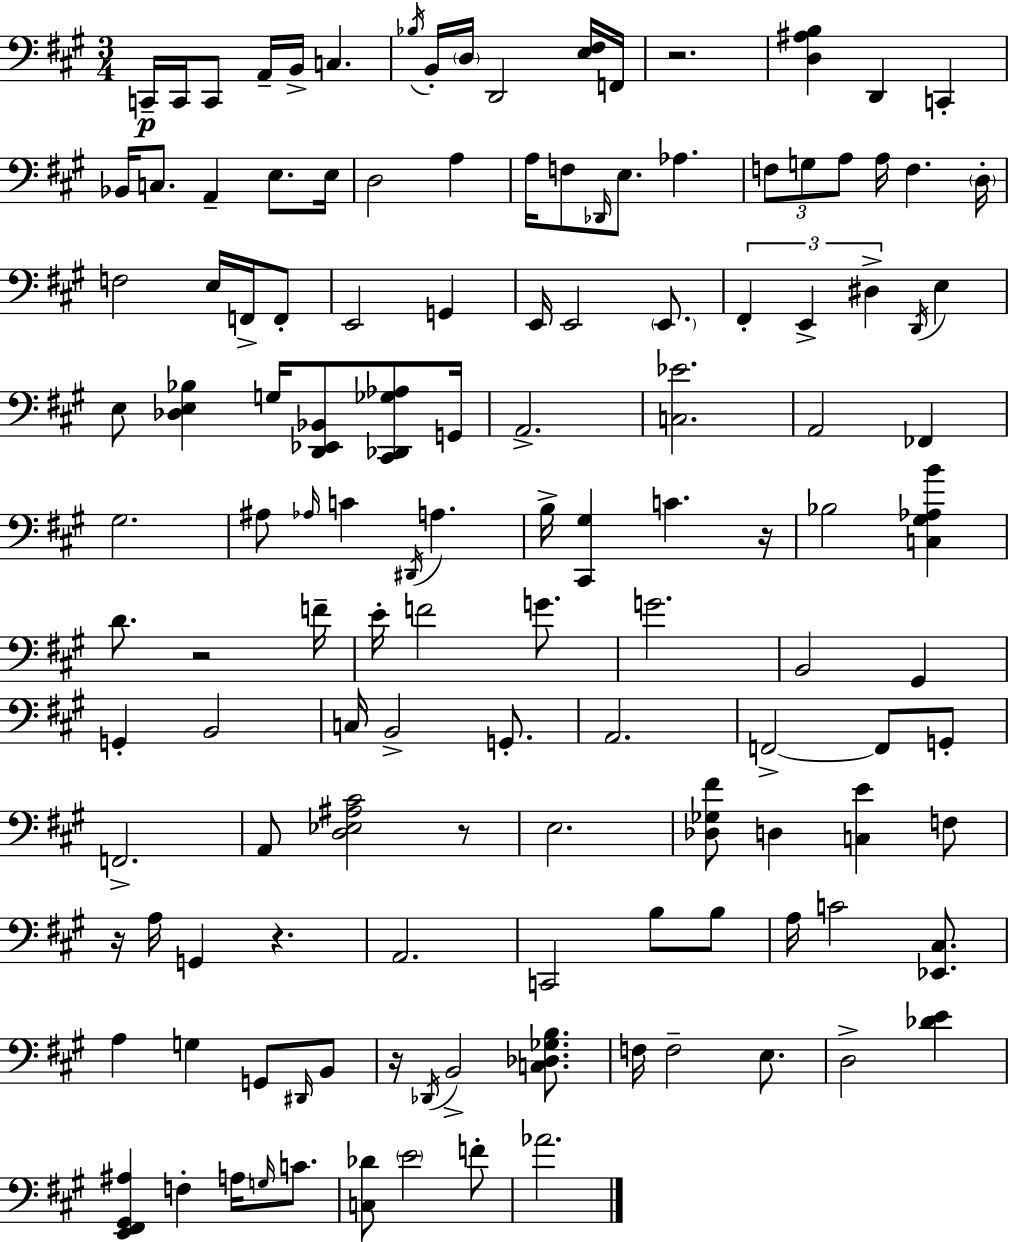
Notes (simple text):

C2/s C2/s C2/e A2/s B2/s C3/q. {Bb3/s} B2/s D3/s D2/h [E3,F#3]/s F2/s R/h. [D3,A#3,B3]/q D2/q C2/q Bb2/s C3/e. A2/q E3/e. E3/s D3/h A3/q A3/s F3/e {Db2/s} E3/e. Ab3/q. 3(F3/e G3/e A3/e) A3/s F3/q. D3/s F3/h E3/s F2/s F2/e E2/h G2/q E2/s E2/h E2/e. 3(F#2/q E2/q D#3/q) {D2/s} E3/q E3/e [Db3,E3,Bb3]/q G3/s [D2,Eb2,Bb2]/e [C#2,Db2,Gb3,Ab3]/e G2/s A2/h. [C3,Eb4]/h. A2/h Fb2/q G#3/h. A#3/e {Ab3/s} C4/q {D#2/s} A3/q. B3/s [C#2,G#3]/q C4/q. R/s Bb3/h [C3,G#3,Ab3,B4]/q D4/e. R/h F4/s E4/s F4/h G4/e. G4/h. B2/h G#2/q G2/q B2/h C3/s B2/h G2/e. A2/h. F2/h F2/e G2/e F2/h. A2/e [D3,Eb3,A#3,C#4]/h R/e E3/h. [Db3,Gb3,F#4]/e D3/q [C3,E4]/q F3/e R/s A3/s G2/q R/q. A2/h. C2/h B3/e B3/e A3/s C4/h [Eb2,C#3]/e. A3/q G3/q G2/e {D#2/s} B2/e R/s {Db2/s} B2/h [C3,Db3,Gb3,B3]/e. F3/s F3/h E3/e. D3/h [Db4,E4]/q [E2,F#2,G#2,A#3]/q F3/q A3/s {G3/s} C4/e. [C3,Db4]/e E4/h F4/e Ab4/h.